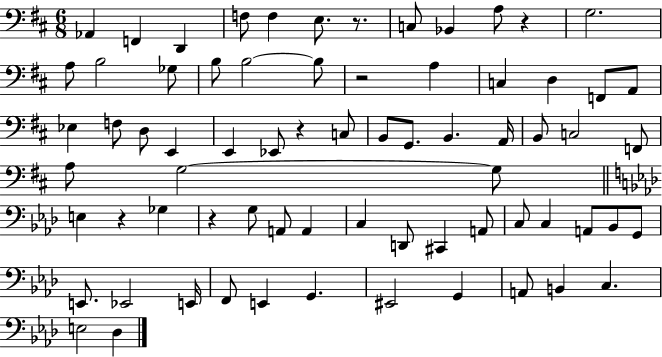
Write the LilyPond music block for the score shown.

{
  \clef bass
  \numericTimeSignature
  \time 6/8
  \key d \major
  aes,4 f,4 d,4 | f8 f4 e8. r8. | c8 bes,4 a8 r4 | g2. | \break a8 b2 ges8 | b8 b2~ b8 | r2 a4 | c4 d4 f,8 a,8 | \break ees4 f8 d8 e,4 | e,4 ees,8 r4 c8 | b,8 g,8. b,4. a,16 | b,8 c2 f,8 | \break a8 g2~ g8 | \bar "||" \break \key f \minor e4 r4 ges4 | r4 g8 a,8 a,4 | c4 d,8 cis,4 a,8 | c8 c4 a,8 bes,8 g,8 | \break e,8. ees,2 e,16 | f,8 e,4 g,4. | eis,2 g,4 | a,8 b,4 c4. | \break e2 des4 | \bar "|."
}